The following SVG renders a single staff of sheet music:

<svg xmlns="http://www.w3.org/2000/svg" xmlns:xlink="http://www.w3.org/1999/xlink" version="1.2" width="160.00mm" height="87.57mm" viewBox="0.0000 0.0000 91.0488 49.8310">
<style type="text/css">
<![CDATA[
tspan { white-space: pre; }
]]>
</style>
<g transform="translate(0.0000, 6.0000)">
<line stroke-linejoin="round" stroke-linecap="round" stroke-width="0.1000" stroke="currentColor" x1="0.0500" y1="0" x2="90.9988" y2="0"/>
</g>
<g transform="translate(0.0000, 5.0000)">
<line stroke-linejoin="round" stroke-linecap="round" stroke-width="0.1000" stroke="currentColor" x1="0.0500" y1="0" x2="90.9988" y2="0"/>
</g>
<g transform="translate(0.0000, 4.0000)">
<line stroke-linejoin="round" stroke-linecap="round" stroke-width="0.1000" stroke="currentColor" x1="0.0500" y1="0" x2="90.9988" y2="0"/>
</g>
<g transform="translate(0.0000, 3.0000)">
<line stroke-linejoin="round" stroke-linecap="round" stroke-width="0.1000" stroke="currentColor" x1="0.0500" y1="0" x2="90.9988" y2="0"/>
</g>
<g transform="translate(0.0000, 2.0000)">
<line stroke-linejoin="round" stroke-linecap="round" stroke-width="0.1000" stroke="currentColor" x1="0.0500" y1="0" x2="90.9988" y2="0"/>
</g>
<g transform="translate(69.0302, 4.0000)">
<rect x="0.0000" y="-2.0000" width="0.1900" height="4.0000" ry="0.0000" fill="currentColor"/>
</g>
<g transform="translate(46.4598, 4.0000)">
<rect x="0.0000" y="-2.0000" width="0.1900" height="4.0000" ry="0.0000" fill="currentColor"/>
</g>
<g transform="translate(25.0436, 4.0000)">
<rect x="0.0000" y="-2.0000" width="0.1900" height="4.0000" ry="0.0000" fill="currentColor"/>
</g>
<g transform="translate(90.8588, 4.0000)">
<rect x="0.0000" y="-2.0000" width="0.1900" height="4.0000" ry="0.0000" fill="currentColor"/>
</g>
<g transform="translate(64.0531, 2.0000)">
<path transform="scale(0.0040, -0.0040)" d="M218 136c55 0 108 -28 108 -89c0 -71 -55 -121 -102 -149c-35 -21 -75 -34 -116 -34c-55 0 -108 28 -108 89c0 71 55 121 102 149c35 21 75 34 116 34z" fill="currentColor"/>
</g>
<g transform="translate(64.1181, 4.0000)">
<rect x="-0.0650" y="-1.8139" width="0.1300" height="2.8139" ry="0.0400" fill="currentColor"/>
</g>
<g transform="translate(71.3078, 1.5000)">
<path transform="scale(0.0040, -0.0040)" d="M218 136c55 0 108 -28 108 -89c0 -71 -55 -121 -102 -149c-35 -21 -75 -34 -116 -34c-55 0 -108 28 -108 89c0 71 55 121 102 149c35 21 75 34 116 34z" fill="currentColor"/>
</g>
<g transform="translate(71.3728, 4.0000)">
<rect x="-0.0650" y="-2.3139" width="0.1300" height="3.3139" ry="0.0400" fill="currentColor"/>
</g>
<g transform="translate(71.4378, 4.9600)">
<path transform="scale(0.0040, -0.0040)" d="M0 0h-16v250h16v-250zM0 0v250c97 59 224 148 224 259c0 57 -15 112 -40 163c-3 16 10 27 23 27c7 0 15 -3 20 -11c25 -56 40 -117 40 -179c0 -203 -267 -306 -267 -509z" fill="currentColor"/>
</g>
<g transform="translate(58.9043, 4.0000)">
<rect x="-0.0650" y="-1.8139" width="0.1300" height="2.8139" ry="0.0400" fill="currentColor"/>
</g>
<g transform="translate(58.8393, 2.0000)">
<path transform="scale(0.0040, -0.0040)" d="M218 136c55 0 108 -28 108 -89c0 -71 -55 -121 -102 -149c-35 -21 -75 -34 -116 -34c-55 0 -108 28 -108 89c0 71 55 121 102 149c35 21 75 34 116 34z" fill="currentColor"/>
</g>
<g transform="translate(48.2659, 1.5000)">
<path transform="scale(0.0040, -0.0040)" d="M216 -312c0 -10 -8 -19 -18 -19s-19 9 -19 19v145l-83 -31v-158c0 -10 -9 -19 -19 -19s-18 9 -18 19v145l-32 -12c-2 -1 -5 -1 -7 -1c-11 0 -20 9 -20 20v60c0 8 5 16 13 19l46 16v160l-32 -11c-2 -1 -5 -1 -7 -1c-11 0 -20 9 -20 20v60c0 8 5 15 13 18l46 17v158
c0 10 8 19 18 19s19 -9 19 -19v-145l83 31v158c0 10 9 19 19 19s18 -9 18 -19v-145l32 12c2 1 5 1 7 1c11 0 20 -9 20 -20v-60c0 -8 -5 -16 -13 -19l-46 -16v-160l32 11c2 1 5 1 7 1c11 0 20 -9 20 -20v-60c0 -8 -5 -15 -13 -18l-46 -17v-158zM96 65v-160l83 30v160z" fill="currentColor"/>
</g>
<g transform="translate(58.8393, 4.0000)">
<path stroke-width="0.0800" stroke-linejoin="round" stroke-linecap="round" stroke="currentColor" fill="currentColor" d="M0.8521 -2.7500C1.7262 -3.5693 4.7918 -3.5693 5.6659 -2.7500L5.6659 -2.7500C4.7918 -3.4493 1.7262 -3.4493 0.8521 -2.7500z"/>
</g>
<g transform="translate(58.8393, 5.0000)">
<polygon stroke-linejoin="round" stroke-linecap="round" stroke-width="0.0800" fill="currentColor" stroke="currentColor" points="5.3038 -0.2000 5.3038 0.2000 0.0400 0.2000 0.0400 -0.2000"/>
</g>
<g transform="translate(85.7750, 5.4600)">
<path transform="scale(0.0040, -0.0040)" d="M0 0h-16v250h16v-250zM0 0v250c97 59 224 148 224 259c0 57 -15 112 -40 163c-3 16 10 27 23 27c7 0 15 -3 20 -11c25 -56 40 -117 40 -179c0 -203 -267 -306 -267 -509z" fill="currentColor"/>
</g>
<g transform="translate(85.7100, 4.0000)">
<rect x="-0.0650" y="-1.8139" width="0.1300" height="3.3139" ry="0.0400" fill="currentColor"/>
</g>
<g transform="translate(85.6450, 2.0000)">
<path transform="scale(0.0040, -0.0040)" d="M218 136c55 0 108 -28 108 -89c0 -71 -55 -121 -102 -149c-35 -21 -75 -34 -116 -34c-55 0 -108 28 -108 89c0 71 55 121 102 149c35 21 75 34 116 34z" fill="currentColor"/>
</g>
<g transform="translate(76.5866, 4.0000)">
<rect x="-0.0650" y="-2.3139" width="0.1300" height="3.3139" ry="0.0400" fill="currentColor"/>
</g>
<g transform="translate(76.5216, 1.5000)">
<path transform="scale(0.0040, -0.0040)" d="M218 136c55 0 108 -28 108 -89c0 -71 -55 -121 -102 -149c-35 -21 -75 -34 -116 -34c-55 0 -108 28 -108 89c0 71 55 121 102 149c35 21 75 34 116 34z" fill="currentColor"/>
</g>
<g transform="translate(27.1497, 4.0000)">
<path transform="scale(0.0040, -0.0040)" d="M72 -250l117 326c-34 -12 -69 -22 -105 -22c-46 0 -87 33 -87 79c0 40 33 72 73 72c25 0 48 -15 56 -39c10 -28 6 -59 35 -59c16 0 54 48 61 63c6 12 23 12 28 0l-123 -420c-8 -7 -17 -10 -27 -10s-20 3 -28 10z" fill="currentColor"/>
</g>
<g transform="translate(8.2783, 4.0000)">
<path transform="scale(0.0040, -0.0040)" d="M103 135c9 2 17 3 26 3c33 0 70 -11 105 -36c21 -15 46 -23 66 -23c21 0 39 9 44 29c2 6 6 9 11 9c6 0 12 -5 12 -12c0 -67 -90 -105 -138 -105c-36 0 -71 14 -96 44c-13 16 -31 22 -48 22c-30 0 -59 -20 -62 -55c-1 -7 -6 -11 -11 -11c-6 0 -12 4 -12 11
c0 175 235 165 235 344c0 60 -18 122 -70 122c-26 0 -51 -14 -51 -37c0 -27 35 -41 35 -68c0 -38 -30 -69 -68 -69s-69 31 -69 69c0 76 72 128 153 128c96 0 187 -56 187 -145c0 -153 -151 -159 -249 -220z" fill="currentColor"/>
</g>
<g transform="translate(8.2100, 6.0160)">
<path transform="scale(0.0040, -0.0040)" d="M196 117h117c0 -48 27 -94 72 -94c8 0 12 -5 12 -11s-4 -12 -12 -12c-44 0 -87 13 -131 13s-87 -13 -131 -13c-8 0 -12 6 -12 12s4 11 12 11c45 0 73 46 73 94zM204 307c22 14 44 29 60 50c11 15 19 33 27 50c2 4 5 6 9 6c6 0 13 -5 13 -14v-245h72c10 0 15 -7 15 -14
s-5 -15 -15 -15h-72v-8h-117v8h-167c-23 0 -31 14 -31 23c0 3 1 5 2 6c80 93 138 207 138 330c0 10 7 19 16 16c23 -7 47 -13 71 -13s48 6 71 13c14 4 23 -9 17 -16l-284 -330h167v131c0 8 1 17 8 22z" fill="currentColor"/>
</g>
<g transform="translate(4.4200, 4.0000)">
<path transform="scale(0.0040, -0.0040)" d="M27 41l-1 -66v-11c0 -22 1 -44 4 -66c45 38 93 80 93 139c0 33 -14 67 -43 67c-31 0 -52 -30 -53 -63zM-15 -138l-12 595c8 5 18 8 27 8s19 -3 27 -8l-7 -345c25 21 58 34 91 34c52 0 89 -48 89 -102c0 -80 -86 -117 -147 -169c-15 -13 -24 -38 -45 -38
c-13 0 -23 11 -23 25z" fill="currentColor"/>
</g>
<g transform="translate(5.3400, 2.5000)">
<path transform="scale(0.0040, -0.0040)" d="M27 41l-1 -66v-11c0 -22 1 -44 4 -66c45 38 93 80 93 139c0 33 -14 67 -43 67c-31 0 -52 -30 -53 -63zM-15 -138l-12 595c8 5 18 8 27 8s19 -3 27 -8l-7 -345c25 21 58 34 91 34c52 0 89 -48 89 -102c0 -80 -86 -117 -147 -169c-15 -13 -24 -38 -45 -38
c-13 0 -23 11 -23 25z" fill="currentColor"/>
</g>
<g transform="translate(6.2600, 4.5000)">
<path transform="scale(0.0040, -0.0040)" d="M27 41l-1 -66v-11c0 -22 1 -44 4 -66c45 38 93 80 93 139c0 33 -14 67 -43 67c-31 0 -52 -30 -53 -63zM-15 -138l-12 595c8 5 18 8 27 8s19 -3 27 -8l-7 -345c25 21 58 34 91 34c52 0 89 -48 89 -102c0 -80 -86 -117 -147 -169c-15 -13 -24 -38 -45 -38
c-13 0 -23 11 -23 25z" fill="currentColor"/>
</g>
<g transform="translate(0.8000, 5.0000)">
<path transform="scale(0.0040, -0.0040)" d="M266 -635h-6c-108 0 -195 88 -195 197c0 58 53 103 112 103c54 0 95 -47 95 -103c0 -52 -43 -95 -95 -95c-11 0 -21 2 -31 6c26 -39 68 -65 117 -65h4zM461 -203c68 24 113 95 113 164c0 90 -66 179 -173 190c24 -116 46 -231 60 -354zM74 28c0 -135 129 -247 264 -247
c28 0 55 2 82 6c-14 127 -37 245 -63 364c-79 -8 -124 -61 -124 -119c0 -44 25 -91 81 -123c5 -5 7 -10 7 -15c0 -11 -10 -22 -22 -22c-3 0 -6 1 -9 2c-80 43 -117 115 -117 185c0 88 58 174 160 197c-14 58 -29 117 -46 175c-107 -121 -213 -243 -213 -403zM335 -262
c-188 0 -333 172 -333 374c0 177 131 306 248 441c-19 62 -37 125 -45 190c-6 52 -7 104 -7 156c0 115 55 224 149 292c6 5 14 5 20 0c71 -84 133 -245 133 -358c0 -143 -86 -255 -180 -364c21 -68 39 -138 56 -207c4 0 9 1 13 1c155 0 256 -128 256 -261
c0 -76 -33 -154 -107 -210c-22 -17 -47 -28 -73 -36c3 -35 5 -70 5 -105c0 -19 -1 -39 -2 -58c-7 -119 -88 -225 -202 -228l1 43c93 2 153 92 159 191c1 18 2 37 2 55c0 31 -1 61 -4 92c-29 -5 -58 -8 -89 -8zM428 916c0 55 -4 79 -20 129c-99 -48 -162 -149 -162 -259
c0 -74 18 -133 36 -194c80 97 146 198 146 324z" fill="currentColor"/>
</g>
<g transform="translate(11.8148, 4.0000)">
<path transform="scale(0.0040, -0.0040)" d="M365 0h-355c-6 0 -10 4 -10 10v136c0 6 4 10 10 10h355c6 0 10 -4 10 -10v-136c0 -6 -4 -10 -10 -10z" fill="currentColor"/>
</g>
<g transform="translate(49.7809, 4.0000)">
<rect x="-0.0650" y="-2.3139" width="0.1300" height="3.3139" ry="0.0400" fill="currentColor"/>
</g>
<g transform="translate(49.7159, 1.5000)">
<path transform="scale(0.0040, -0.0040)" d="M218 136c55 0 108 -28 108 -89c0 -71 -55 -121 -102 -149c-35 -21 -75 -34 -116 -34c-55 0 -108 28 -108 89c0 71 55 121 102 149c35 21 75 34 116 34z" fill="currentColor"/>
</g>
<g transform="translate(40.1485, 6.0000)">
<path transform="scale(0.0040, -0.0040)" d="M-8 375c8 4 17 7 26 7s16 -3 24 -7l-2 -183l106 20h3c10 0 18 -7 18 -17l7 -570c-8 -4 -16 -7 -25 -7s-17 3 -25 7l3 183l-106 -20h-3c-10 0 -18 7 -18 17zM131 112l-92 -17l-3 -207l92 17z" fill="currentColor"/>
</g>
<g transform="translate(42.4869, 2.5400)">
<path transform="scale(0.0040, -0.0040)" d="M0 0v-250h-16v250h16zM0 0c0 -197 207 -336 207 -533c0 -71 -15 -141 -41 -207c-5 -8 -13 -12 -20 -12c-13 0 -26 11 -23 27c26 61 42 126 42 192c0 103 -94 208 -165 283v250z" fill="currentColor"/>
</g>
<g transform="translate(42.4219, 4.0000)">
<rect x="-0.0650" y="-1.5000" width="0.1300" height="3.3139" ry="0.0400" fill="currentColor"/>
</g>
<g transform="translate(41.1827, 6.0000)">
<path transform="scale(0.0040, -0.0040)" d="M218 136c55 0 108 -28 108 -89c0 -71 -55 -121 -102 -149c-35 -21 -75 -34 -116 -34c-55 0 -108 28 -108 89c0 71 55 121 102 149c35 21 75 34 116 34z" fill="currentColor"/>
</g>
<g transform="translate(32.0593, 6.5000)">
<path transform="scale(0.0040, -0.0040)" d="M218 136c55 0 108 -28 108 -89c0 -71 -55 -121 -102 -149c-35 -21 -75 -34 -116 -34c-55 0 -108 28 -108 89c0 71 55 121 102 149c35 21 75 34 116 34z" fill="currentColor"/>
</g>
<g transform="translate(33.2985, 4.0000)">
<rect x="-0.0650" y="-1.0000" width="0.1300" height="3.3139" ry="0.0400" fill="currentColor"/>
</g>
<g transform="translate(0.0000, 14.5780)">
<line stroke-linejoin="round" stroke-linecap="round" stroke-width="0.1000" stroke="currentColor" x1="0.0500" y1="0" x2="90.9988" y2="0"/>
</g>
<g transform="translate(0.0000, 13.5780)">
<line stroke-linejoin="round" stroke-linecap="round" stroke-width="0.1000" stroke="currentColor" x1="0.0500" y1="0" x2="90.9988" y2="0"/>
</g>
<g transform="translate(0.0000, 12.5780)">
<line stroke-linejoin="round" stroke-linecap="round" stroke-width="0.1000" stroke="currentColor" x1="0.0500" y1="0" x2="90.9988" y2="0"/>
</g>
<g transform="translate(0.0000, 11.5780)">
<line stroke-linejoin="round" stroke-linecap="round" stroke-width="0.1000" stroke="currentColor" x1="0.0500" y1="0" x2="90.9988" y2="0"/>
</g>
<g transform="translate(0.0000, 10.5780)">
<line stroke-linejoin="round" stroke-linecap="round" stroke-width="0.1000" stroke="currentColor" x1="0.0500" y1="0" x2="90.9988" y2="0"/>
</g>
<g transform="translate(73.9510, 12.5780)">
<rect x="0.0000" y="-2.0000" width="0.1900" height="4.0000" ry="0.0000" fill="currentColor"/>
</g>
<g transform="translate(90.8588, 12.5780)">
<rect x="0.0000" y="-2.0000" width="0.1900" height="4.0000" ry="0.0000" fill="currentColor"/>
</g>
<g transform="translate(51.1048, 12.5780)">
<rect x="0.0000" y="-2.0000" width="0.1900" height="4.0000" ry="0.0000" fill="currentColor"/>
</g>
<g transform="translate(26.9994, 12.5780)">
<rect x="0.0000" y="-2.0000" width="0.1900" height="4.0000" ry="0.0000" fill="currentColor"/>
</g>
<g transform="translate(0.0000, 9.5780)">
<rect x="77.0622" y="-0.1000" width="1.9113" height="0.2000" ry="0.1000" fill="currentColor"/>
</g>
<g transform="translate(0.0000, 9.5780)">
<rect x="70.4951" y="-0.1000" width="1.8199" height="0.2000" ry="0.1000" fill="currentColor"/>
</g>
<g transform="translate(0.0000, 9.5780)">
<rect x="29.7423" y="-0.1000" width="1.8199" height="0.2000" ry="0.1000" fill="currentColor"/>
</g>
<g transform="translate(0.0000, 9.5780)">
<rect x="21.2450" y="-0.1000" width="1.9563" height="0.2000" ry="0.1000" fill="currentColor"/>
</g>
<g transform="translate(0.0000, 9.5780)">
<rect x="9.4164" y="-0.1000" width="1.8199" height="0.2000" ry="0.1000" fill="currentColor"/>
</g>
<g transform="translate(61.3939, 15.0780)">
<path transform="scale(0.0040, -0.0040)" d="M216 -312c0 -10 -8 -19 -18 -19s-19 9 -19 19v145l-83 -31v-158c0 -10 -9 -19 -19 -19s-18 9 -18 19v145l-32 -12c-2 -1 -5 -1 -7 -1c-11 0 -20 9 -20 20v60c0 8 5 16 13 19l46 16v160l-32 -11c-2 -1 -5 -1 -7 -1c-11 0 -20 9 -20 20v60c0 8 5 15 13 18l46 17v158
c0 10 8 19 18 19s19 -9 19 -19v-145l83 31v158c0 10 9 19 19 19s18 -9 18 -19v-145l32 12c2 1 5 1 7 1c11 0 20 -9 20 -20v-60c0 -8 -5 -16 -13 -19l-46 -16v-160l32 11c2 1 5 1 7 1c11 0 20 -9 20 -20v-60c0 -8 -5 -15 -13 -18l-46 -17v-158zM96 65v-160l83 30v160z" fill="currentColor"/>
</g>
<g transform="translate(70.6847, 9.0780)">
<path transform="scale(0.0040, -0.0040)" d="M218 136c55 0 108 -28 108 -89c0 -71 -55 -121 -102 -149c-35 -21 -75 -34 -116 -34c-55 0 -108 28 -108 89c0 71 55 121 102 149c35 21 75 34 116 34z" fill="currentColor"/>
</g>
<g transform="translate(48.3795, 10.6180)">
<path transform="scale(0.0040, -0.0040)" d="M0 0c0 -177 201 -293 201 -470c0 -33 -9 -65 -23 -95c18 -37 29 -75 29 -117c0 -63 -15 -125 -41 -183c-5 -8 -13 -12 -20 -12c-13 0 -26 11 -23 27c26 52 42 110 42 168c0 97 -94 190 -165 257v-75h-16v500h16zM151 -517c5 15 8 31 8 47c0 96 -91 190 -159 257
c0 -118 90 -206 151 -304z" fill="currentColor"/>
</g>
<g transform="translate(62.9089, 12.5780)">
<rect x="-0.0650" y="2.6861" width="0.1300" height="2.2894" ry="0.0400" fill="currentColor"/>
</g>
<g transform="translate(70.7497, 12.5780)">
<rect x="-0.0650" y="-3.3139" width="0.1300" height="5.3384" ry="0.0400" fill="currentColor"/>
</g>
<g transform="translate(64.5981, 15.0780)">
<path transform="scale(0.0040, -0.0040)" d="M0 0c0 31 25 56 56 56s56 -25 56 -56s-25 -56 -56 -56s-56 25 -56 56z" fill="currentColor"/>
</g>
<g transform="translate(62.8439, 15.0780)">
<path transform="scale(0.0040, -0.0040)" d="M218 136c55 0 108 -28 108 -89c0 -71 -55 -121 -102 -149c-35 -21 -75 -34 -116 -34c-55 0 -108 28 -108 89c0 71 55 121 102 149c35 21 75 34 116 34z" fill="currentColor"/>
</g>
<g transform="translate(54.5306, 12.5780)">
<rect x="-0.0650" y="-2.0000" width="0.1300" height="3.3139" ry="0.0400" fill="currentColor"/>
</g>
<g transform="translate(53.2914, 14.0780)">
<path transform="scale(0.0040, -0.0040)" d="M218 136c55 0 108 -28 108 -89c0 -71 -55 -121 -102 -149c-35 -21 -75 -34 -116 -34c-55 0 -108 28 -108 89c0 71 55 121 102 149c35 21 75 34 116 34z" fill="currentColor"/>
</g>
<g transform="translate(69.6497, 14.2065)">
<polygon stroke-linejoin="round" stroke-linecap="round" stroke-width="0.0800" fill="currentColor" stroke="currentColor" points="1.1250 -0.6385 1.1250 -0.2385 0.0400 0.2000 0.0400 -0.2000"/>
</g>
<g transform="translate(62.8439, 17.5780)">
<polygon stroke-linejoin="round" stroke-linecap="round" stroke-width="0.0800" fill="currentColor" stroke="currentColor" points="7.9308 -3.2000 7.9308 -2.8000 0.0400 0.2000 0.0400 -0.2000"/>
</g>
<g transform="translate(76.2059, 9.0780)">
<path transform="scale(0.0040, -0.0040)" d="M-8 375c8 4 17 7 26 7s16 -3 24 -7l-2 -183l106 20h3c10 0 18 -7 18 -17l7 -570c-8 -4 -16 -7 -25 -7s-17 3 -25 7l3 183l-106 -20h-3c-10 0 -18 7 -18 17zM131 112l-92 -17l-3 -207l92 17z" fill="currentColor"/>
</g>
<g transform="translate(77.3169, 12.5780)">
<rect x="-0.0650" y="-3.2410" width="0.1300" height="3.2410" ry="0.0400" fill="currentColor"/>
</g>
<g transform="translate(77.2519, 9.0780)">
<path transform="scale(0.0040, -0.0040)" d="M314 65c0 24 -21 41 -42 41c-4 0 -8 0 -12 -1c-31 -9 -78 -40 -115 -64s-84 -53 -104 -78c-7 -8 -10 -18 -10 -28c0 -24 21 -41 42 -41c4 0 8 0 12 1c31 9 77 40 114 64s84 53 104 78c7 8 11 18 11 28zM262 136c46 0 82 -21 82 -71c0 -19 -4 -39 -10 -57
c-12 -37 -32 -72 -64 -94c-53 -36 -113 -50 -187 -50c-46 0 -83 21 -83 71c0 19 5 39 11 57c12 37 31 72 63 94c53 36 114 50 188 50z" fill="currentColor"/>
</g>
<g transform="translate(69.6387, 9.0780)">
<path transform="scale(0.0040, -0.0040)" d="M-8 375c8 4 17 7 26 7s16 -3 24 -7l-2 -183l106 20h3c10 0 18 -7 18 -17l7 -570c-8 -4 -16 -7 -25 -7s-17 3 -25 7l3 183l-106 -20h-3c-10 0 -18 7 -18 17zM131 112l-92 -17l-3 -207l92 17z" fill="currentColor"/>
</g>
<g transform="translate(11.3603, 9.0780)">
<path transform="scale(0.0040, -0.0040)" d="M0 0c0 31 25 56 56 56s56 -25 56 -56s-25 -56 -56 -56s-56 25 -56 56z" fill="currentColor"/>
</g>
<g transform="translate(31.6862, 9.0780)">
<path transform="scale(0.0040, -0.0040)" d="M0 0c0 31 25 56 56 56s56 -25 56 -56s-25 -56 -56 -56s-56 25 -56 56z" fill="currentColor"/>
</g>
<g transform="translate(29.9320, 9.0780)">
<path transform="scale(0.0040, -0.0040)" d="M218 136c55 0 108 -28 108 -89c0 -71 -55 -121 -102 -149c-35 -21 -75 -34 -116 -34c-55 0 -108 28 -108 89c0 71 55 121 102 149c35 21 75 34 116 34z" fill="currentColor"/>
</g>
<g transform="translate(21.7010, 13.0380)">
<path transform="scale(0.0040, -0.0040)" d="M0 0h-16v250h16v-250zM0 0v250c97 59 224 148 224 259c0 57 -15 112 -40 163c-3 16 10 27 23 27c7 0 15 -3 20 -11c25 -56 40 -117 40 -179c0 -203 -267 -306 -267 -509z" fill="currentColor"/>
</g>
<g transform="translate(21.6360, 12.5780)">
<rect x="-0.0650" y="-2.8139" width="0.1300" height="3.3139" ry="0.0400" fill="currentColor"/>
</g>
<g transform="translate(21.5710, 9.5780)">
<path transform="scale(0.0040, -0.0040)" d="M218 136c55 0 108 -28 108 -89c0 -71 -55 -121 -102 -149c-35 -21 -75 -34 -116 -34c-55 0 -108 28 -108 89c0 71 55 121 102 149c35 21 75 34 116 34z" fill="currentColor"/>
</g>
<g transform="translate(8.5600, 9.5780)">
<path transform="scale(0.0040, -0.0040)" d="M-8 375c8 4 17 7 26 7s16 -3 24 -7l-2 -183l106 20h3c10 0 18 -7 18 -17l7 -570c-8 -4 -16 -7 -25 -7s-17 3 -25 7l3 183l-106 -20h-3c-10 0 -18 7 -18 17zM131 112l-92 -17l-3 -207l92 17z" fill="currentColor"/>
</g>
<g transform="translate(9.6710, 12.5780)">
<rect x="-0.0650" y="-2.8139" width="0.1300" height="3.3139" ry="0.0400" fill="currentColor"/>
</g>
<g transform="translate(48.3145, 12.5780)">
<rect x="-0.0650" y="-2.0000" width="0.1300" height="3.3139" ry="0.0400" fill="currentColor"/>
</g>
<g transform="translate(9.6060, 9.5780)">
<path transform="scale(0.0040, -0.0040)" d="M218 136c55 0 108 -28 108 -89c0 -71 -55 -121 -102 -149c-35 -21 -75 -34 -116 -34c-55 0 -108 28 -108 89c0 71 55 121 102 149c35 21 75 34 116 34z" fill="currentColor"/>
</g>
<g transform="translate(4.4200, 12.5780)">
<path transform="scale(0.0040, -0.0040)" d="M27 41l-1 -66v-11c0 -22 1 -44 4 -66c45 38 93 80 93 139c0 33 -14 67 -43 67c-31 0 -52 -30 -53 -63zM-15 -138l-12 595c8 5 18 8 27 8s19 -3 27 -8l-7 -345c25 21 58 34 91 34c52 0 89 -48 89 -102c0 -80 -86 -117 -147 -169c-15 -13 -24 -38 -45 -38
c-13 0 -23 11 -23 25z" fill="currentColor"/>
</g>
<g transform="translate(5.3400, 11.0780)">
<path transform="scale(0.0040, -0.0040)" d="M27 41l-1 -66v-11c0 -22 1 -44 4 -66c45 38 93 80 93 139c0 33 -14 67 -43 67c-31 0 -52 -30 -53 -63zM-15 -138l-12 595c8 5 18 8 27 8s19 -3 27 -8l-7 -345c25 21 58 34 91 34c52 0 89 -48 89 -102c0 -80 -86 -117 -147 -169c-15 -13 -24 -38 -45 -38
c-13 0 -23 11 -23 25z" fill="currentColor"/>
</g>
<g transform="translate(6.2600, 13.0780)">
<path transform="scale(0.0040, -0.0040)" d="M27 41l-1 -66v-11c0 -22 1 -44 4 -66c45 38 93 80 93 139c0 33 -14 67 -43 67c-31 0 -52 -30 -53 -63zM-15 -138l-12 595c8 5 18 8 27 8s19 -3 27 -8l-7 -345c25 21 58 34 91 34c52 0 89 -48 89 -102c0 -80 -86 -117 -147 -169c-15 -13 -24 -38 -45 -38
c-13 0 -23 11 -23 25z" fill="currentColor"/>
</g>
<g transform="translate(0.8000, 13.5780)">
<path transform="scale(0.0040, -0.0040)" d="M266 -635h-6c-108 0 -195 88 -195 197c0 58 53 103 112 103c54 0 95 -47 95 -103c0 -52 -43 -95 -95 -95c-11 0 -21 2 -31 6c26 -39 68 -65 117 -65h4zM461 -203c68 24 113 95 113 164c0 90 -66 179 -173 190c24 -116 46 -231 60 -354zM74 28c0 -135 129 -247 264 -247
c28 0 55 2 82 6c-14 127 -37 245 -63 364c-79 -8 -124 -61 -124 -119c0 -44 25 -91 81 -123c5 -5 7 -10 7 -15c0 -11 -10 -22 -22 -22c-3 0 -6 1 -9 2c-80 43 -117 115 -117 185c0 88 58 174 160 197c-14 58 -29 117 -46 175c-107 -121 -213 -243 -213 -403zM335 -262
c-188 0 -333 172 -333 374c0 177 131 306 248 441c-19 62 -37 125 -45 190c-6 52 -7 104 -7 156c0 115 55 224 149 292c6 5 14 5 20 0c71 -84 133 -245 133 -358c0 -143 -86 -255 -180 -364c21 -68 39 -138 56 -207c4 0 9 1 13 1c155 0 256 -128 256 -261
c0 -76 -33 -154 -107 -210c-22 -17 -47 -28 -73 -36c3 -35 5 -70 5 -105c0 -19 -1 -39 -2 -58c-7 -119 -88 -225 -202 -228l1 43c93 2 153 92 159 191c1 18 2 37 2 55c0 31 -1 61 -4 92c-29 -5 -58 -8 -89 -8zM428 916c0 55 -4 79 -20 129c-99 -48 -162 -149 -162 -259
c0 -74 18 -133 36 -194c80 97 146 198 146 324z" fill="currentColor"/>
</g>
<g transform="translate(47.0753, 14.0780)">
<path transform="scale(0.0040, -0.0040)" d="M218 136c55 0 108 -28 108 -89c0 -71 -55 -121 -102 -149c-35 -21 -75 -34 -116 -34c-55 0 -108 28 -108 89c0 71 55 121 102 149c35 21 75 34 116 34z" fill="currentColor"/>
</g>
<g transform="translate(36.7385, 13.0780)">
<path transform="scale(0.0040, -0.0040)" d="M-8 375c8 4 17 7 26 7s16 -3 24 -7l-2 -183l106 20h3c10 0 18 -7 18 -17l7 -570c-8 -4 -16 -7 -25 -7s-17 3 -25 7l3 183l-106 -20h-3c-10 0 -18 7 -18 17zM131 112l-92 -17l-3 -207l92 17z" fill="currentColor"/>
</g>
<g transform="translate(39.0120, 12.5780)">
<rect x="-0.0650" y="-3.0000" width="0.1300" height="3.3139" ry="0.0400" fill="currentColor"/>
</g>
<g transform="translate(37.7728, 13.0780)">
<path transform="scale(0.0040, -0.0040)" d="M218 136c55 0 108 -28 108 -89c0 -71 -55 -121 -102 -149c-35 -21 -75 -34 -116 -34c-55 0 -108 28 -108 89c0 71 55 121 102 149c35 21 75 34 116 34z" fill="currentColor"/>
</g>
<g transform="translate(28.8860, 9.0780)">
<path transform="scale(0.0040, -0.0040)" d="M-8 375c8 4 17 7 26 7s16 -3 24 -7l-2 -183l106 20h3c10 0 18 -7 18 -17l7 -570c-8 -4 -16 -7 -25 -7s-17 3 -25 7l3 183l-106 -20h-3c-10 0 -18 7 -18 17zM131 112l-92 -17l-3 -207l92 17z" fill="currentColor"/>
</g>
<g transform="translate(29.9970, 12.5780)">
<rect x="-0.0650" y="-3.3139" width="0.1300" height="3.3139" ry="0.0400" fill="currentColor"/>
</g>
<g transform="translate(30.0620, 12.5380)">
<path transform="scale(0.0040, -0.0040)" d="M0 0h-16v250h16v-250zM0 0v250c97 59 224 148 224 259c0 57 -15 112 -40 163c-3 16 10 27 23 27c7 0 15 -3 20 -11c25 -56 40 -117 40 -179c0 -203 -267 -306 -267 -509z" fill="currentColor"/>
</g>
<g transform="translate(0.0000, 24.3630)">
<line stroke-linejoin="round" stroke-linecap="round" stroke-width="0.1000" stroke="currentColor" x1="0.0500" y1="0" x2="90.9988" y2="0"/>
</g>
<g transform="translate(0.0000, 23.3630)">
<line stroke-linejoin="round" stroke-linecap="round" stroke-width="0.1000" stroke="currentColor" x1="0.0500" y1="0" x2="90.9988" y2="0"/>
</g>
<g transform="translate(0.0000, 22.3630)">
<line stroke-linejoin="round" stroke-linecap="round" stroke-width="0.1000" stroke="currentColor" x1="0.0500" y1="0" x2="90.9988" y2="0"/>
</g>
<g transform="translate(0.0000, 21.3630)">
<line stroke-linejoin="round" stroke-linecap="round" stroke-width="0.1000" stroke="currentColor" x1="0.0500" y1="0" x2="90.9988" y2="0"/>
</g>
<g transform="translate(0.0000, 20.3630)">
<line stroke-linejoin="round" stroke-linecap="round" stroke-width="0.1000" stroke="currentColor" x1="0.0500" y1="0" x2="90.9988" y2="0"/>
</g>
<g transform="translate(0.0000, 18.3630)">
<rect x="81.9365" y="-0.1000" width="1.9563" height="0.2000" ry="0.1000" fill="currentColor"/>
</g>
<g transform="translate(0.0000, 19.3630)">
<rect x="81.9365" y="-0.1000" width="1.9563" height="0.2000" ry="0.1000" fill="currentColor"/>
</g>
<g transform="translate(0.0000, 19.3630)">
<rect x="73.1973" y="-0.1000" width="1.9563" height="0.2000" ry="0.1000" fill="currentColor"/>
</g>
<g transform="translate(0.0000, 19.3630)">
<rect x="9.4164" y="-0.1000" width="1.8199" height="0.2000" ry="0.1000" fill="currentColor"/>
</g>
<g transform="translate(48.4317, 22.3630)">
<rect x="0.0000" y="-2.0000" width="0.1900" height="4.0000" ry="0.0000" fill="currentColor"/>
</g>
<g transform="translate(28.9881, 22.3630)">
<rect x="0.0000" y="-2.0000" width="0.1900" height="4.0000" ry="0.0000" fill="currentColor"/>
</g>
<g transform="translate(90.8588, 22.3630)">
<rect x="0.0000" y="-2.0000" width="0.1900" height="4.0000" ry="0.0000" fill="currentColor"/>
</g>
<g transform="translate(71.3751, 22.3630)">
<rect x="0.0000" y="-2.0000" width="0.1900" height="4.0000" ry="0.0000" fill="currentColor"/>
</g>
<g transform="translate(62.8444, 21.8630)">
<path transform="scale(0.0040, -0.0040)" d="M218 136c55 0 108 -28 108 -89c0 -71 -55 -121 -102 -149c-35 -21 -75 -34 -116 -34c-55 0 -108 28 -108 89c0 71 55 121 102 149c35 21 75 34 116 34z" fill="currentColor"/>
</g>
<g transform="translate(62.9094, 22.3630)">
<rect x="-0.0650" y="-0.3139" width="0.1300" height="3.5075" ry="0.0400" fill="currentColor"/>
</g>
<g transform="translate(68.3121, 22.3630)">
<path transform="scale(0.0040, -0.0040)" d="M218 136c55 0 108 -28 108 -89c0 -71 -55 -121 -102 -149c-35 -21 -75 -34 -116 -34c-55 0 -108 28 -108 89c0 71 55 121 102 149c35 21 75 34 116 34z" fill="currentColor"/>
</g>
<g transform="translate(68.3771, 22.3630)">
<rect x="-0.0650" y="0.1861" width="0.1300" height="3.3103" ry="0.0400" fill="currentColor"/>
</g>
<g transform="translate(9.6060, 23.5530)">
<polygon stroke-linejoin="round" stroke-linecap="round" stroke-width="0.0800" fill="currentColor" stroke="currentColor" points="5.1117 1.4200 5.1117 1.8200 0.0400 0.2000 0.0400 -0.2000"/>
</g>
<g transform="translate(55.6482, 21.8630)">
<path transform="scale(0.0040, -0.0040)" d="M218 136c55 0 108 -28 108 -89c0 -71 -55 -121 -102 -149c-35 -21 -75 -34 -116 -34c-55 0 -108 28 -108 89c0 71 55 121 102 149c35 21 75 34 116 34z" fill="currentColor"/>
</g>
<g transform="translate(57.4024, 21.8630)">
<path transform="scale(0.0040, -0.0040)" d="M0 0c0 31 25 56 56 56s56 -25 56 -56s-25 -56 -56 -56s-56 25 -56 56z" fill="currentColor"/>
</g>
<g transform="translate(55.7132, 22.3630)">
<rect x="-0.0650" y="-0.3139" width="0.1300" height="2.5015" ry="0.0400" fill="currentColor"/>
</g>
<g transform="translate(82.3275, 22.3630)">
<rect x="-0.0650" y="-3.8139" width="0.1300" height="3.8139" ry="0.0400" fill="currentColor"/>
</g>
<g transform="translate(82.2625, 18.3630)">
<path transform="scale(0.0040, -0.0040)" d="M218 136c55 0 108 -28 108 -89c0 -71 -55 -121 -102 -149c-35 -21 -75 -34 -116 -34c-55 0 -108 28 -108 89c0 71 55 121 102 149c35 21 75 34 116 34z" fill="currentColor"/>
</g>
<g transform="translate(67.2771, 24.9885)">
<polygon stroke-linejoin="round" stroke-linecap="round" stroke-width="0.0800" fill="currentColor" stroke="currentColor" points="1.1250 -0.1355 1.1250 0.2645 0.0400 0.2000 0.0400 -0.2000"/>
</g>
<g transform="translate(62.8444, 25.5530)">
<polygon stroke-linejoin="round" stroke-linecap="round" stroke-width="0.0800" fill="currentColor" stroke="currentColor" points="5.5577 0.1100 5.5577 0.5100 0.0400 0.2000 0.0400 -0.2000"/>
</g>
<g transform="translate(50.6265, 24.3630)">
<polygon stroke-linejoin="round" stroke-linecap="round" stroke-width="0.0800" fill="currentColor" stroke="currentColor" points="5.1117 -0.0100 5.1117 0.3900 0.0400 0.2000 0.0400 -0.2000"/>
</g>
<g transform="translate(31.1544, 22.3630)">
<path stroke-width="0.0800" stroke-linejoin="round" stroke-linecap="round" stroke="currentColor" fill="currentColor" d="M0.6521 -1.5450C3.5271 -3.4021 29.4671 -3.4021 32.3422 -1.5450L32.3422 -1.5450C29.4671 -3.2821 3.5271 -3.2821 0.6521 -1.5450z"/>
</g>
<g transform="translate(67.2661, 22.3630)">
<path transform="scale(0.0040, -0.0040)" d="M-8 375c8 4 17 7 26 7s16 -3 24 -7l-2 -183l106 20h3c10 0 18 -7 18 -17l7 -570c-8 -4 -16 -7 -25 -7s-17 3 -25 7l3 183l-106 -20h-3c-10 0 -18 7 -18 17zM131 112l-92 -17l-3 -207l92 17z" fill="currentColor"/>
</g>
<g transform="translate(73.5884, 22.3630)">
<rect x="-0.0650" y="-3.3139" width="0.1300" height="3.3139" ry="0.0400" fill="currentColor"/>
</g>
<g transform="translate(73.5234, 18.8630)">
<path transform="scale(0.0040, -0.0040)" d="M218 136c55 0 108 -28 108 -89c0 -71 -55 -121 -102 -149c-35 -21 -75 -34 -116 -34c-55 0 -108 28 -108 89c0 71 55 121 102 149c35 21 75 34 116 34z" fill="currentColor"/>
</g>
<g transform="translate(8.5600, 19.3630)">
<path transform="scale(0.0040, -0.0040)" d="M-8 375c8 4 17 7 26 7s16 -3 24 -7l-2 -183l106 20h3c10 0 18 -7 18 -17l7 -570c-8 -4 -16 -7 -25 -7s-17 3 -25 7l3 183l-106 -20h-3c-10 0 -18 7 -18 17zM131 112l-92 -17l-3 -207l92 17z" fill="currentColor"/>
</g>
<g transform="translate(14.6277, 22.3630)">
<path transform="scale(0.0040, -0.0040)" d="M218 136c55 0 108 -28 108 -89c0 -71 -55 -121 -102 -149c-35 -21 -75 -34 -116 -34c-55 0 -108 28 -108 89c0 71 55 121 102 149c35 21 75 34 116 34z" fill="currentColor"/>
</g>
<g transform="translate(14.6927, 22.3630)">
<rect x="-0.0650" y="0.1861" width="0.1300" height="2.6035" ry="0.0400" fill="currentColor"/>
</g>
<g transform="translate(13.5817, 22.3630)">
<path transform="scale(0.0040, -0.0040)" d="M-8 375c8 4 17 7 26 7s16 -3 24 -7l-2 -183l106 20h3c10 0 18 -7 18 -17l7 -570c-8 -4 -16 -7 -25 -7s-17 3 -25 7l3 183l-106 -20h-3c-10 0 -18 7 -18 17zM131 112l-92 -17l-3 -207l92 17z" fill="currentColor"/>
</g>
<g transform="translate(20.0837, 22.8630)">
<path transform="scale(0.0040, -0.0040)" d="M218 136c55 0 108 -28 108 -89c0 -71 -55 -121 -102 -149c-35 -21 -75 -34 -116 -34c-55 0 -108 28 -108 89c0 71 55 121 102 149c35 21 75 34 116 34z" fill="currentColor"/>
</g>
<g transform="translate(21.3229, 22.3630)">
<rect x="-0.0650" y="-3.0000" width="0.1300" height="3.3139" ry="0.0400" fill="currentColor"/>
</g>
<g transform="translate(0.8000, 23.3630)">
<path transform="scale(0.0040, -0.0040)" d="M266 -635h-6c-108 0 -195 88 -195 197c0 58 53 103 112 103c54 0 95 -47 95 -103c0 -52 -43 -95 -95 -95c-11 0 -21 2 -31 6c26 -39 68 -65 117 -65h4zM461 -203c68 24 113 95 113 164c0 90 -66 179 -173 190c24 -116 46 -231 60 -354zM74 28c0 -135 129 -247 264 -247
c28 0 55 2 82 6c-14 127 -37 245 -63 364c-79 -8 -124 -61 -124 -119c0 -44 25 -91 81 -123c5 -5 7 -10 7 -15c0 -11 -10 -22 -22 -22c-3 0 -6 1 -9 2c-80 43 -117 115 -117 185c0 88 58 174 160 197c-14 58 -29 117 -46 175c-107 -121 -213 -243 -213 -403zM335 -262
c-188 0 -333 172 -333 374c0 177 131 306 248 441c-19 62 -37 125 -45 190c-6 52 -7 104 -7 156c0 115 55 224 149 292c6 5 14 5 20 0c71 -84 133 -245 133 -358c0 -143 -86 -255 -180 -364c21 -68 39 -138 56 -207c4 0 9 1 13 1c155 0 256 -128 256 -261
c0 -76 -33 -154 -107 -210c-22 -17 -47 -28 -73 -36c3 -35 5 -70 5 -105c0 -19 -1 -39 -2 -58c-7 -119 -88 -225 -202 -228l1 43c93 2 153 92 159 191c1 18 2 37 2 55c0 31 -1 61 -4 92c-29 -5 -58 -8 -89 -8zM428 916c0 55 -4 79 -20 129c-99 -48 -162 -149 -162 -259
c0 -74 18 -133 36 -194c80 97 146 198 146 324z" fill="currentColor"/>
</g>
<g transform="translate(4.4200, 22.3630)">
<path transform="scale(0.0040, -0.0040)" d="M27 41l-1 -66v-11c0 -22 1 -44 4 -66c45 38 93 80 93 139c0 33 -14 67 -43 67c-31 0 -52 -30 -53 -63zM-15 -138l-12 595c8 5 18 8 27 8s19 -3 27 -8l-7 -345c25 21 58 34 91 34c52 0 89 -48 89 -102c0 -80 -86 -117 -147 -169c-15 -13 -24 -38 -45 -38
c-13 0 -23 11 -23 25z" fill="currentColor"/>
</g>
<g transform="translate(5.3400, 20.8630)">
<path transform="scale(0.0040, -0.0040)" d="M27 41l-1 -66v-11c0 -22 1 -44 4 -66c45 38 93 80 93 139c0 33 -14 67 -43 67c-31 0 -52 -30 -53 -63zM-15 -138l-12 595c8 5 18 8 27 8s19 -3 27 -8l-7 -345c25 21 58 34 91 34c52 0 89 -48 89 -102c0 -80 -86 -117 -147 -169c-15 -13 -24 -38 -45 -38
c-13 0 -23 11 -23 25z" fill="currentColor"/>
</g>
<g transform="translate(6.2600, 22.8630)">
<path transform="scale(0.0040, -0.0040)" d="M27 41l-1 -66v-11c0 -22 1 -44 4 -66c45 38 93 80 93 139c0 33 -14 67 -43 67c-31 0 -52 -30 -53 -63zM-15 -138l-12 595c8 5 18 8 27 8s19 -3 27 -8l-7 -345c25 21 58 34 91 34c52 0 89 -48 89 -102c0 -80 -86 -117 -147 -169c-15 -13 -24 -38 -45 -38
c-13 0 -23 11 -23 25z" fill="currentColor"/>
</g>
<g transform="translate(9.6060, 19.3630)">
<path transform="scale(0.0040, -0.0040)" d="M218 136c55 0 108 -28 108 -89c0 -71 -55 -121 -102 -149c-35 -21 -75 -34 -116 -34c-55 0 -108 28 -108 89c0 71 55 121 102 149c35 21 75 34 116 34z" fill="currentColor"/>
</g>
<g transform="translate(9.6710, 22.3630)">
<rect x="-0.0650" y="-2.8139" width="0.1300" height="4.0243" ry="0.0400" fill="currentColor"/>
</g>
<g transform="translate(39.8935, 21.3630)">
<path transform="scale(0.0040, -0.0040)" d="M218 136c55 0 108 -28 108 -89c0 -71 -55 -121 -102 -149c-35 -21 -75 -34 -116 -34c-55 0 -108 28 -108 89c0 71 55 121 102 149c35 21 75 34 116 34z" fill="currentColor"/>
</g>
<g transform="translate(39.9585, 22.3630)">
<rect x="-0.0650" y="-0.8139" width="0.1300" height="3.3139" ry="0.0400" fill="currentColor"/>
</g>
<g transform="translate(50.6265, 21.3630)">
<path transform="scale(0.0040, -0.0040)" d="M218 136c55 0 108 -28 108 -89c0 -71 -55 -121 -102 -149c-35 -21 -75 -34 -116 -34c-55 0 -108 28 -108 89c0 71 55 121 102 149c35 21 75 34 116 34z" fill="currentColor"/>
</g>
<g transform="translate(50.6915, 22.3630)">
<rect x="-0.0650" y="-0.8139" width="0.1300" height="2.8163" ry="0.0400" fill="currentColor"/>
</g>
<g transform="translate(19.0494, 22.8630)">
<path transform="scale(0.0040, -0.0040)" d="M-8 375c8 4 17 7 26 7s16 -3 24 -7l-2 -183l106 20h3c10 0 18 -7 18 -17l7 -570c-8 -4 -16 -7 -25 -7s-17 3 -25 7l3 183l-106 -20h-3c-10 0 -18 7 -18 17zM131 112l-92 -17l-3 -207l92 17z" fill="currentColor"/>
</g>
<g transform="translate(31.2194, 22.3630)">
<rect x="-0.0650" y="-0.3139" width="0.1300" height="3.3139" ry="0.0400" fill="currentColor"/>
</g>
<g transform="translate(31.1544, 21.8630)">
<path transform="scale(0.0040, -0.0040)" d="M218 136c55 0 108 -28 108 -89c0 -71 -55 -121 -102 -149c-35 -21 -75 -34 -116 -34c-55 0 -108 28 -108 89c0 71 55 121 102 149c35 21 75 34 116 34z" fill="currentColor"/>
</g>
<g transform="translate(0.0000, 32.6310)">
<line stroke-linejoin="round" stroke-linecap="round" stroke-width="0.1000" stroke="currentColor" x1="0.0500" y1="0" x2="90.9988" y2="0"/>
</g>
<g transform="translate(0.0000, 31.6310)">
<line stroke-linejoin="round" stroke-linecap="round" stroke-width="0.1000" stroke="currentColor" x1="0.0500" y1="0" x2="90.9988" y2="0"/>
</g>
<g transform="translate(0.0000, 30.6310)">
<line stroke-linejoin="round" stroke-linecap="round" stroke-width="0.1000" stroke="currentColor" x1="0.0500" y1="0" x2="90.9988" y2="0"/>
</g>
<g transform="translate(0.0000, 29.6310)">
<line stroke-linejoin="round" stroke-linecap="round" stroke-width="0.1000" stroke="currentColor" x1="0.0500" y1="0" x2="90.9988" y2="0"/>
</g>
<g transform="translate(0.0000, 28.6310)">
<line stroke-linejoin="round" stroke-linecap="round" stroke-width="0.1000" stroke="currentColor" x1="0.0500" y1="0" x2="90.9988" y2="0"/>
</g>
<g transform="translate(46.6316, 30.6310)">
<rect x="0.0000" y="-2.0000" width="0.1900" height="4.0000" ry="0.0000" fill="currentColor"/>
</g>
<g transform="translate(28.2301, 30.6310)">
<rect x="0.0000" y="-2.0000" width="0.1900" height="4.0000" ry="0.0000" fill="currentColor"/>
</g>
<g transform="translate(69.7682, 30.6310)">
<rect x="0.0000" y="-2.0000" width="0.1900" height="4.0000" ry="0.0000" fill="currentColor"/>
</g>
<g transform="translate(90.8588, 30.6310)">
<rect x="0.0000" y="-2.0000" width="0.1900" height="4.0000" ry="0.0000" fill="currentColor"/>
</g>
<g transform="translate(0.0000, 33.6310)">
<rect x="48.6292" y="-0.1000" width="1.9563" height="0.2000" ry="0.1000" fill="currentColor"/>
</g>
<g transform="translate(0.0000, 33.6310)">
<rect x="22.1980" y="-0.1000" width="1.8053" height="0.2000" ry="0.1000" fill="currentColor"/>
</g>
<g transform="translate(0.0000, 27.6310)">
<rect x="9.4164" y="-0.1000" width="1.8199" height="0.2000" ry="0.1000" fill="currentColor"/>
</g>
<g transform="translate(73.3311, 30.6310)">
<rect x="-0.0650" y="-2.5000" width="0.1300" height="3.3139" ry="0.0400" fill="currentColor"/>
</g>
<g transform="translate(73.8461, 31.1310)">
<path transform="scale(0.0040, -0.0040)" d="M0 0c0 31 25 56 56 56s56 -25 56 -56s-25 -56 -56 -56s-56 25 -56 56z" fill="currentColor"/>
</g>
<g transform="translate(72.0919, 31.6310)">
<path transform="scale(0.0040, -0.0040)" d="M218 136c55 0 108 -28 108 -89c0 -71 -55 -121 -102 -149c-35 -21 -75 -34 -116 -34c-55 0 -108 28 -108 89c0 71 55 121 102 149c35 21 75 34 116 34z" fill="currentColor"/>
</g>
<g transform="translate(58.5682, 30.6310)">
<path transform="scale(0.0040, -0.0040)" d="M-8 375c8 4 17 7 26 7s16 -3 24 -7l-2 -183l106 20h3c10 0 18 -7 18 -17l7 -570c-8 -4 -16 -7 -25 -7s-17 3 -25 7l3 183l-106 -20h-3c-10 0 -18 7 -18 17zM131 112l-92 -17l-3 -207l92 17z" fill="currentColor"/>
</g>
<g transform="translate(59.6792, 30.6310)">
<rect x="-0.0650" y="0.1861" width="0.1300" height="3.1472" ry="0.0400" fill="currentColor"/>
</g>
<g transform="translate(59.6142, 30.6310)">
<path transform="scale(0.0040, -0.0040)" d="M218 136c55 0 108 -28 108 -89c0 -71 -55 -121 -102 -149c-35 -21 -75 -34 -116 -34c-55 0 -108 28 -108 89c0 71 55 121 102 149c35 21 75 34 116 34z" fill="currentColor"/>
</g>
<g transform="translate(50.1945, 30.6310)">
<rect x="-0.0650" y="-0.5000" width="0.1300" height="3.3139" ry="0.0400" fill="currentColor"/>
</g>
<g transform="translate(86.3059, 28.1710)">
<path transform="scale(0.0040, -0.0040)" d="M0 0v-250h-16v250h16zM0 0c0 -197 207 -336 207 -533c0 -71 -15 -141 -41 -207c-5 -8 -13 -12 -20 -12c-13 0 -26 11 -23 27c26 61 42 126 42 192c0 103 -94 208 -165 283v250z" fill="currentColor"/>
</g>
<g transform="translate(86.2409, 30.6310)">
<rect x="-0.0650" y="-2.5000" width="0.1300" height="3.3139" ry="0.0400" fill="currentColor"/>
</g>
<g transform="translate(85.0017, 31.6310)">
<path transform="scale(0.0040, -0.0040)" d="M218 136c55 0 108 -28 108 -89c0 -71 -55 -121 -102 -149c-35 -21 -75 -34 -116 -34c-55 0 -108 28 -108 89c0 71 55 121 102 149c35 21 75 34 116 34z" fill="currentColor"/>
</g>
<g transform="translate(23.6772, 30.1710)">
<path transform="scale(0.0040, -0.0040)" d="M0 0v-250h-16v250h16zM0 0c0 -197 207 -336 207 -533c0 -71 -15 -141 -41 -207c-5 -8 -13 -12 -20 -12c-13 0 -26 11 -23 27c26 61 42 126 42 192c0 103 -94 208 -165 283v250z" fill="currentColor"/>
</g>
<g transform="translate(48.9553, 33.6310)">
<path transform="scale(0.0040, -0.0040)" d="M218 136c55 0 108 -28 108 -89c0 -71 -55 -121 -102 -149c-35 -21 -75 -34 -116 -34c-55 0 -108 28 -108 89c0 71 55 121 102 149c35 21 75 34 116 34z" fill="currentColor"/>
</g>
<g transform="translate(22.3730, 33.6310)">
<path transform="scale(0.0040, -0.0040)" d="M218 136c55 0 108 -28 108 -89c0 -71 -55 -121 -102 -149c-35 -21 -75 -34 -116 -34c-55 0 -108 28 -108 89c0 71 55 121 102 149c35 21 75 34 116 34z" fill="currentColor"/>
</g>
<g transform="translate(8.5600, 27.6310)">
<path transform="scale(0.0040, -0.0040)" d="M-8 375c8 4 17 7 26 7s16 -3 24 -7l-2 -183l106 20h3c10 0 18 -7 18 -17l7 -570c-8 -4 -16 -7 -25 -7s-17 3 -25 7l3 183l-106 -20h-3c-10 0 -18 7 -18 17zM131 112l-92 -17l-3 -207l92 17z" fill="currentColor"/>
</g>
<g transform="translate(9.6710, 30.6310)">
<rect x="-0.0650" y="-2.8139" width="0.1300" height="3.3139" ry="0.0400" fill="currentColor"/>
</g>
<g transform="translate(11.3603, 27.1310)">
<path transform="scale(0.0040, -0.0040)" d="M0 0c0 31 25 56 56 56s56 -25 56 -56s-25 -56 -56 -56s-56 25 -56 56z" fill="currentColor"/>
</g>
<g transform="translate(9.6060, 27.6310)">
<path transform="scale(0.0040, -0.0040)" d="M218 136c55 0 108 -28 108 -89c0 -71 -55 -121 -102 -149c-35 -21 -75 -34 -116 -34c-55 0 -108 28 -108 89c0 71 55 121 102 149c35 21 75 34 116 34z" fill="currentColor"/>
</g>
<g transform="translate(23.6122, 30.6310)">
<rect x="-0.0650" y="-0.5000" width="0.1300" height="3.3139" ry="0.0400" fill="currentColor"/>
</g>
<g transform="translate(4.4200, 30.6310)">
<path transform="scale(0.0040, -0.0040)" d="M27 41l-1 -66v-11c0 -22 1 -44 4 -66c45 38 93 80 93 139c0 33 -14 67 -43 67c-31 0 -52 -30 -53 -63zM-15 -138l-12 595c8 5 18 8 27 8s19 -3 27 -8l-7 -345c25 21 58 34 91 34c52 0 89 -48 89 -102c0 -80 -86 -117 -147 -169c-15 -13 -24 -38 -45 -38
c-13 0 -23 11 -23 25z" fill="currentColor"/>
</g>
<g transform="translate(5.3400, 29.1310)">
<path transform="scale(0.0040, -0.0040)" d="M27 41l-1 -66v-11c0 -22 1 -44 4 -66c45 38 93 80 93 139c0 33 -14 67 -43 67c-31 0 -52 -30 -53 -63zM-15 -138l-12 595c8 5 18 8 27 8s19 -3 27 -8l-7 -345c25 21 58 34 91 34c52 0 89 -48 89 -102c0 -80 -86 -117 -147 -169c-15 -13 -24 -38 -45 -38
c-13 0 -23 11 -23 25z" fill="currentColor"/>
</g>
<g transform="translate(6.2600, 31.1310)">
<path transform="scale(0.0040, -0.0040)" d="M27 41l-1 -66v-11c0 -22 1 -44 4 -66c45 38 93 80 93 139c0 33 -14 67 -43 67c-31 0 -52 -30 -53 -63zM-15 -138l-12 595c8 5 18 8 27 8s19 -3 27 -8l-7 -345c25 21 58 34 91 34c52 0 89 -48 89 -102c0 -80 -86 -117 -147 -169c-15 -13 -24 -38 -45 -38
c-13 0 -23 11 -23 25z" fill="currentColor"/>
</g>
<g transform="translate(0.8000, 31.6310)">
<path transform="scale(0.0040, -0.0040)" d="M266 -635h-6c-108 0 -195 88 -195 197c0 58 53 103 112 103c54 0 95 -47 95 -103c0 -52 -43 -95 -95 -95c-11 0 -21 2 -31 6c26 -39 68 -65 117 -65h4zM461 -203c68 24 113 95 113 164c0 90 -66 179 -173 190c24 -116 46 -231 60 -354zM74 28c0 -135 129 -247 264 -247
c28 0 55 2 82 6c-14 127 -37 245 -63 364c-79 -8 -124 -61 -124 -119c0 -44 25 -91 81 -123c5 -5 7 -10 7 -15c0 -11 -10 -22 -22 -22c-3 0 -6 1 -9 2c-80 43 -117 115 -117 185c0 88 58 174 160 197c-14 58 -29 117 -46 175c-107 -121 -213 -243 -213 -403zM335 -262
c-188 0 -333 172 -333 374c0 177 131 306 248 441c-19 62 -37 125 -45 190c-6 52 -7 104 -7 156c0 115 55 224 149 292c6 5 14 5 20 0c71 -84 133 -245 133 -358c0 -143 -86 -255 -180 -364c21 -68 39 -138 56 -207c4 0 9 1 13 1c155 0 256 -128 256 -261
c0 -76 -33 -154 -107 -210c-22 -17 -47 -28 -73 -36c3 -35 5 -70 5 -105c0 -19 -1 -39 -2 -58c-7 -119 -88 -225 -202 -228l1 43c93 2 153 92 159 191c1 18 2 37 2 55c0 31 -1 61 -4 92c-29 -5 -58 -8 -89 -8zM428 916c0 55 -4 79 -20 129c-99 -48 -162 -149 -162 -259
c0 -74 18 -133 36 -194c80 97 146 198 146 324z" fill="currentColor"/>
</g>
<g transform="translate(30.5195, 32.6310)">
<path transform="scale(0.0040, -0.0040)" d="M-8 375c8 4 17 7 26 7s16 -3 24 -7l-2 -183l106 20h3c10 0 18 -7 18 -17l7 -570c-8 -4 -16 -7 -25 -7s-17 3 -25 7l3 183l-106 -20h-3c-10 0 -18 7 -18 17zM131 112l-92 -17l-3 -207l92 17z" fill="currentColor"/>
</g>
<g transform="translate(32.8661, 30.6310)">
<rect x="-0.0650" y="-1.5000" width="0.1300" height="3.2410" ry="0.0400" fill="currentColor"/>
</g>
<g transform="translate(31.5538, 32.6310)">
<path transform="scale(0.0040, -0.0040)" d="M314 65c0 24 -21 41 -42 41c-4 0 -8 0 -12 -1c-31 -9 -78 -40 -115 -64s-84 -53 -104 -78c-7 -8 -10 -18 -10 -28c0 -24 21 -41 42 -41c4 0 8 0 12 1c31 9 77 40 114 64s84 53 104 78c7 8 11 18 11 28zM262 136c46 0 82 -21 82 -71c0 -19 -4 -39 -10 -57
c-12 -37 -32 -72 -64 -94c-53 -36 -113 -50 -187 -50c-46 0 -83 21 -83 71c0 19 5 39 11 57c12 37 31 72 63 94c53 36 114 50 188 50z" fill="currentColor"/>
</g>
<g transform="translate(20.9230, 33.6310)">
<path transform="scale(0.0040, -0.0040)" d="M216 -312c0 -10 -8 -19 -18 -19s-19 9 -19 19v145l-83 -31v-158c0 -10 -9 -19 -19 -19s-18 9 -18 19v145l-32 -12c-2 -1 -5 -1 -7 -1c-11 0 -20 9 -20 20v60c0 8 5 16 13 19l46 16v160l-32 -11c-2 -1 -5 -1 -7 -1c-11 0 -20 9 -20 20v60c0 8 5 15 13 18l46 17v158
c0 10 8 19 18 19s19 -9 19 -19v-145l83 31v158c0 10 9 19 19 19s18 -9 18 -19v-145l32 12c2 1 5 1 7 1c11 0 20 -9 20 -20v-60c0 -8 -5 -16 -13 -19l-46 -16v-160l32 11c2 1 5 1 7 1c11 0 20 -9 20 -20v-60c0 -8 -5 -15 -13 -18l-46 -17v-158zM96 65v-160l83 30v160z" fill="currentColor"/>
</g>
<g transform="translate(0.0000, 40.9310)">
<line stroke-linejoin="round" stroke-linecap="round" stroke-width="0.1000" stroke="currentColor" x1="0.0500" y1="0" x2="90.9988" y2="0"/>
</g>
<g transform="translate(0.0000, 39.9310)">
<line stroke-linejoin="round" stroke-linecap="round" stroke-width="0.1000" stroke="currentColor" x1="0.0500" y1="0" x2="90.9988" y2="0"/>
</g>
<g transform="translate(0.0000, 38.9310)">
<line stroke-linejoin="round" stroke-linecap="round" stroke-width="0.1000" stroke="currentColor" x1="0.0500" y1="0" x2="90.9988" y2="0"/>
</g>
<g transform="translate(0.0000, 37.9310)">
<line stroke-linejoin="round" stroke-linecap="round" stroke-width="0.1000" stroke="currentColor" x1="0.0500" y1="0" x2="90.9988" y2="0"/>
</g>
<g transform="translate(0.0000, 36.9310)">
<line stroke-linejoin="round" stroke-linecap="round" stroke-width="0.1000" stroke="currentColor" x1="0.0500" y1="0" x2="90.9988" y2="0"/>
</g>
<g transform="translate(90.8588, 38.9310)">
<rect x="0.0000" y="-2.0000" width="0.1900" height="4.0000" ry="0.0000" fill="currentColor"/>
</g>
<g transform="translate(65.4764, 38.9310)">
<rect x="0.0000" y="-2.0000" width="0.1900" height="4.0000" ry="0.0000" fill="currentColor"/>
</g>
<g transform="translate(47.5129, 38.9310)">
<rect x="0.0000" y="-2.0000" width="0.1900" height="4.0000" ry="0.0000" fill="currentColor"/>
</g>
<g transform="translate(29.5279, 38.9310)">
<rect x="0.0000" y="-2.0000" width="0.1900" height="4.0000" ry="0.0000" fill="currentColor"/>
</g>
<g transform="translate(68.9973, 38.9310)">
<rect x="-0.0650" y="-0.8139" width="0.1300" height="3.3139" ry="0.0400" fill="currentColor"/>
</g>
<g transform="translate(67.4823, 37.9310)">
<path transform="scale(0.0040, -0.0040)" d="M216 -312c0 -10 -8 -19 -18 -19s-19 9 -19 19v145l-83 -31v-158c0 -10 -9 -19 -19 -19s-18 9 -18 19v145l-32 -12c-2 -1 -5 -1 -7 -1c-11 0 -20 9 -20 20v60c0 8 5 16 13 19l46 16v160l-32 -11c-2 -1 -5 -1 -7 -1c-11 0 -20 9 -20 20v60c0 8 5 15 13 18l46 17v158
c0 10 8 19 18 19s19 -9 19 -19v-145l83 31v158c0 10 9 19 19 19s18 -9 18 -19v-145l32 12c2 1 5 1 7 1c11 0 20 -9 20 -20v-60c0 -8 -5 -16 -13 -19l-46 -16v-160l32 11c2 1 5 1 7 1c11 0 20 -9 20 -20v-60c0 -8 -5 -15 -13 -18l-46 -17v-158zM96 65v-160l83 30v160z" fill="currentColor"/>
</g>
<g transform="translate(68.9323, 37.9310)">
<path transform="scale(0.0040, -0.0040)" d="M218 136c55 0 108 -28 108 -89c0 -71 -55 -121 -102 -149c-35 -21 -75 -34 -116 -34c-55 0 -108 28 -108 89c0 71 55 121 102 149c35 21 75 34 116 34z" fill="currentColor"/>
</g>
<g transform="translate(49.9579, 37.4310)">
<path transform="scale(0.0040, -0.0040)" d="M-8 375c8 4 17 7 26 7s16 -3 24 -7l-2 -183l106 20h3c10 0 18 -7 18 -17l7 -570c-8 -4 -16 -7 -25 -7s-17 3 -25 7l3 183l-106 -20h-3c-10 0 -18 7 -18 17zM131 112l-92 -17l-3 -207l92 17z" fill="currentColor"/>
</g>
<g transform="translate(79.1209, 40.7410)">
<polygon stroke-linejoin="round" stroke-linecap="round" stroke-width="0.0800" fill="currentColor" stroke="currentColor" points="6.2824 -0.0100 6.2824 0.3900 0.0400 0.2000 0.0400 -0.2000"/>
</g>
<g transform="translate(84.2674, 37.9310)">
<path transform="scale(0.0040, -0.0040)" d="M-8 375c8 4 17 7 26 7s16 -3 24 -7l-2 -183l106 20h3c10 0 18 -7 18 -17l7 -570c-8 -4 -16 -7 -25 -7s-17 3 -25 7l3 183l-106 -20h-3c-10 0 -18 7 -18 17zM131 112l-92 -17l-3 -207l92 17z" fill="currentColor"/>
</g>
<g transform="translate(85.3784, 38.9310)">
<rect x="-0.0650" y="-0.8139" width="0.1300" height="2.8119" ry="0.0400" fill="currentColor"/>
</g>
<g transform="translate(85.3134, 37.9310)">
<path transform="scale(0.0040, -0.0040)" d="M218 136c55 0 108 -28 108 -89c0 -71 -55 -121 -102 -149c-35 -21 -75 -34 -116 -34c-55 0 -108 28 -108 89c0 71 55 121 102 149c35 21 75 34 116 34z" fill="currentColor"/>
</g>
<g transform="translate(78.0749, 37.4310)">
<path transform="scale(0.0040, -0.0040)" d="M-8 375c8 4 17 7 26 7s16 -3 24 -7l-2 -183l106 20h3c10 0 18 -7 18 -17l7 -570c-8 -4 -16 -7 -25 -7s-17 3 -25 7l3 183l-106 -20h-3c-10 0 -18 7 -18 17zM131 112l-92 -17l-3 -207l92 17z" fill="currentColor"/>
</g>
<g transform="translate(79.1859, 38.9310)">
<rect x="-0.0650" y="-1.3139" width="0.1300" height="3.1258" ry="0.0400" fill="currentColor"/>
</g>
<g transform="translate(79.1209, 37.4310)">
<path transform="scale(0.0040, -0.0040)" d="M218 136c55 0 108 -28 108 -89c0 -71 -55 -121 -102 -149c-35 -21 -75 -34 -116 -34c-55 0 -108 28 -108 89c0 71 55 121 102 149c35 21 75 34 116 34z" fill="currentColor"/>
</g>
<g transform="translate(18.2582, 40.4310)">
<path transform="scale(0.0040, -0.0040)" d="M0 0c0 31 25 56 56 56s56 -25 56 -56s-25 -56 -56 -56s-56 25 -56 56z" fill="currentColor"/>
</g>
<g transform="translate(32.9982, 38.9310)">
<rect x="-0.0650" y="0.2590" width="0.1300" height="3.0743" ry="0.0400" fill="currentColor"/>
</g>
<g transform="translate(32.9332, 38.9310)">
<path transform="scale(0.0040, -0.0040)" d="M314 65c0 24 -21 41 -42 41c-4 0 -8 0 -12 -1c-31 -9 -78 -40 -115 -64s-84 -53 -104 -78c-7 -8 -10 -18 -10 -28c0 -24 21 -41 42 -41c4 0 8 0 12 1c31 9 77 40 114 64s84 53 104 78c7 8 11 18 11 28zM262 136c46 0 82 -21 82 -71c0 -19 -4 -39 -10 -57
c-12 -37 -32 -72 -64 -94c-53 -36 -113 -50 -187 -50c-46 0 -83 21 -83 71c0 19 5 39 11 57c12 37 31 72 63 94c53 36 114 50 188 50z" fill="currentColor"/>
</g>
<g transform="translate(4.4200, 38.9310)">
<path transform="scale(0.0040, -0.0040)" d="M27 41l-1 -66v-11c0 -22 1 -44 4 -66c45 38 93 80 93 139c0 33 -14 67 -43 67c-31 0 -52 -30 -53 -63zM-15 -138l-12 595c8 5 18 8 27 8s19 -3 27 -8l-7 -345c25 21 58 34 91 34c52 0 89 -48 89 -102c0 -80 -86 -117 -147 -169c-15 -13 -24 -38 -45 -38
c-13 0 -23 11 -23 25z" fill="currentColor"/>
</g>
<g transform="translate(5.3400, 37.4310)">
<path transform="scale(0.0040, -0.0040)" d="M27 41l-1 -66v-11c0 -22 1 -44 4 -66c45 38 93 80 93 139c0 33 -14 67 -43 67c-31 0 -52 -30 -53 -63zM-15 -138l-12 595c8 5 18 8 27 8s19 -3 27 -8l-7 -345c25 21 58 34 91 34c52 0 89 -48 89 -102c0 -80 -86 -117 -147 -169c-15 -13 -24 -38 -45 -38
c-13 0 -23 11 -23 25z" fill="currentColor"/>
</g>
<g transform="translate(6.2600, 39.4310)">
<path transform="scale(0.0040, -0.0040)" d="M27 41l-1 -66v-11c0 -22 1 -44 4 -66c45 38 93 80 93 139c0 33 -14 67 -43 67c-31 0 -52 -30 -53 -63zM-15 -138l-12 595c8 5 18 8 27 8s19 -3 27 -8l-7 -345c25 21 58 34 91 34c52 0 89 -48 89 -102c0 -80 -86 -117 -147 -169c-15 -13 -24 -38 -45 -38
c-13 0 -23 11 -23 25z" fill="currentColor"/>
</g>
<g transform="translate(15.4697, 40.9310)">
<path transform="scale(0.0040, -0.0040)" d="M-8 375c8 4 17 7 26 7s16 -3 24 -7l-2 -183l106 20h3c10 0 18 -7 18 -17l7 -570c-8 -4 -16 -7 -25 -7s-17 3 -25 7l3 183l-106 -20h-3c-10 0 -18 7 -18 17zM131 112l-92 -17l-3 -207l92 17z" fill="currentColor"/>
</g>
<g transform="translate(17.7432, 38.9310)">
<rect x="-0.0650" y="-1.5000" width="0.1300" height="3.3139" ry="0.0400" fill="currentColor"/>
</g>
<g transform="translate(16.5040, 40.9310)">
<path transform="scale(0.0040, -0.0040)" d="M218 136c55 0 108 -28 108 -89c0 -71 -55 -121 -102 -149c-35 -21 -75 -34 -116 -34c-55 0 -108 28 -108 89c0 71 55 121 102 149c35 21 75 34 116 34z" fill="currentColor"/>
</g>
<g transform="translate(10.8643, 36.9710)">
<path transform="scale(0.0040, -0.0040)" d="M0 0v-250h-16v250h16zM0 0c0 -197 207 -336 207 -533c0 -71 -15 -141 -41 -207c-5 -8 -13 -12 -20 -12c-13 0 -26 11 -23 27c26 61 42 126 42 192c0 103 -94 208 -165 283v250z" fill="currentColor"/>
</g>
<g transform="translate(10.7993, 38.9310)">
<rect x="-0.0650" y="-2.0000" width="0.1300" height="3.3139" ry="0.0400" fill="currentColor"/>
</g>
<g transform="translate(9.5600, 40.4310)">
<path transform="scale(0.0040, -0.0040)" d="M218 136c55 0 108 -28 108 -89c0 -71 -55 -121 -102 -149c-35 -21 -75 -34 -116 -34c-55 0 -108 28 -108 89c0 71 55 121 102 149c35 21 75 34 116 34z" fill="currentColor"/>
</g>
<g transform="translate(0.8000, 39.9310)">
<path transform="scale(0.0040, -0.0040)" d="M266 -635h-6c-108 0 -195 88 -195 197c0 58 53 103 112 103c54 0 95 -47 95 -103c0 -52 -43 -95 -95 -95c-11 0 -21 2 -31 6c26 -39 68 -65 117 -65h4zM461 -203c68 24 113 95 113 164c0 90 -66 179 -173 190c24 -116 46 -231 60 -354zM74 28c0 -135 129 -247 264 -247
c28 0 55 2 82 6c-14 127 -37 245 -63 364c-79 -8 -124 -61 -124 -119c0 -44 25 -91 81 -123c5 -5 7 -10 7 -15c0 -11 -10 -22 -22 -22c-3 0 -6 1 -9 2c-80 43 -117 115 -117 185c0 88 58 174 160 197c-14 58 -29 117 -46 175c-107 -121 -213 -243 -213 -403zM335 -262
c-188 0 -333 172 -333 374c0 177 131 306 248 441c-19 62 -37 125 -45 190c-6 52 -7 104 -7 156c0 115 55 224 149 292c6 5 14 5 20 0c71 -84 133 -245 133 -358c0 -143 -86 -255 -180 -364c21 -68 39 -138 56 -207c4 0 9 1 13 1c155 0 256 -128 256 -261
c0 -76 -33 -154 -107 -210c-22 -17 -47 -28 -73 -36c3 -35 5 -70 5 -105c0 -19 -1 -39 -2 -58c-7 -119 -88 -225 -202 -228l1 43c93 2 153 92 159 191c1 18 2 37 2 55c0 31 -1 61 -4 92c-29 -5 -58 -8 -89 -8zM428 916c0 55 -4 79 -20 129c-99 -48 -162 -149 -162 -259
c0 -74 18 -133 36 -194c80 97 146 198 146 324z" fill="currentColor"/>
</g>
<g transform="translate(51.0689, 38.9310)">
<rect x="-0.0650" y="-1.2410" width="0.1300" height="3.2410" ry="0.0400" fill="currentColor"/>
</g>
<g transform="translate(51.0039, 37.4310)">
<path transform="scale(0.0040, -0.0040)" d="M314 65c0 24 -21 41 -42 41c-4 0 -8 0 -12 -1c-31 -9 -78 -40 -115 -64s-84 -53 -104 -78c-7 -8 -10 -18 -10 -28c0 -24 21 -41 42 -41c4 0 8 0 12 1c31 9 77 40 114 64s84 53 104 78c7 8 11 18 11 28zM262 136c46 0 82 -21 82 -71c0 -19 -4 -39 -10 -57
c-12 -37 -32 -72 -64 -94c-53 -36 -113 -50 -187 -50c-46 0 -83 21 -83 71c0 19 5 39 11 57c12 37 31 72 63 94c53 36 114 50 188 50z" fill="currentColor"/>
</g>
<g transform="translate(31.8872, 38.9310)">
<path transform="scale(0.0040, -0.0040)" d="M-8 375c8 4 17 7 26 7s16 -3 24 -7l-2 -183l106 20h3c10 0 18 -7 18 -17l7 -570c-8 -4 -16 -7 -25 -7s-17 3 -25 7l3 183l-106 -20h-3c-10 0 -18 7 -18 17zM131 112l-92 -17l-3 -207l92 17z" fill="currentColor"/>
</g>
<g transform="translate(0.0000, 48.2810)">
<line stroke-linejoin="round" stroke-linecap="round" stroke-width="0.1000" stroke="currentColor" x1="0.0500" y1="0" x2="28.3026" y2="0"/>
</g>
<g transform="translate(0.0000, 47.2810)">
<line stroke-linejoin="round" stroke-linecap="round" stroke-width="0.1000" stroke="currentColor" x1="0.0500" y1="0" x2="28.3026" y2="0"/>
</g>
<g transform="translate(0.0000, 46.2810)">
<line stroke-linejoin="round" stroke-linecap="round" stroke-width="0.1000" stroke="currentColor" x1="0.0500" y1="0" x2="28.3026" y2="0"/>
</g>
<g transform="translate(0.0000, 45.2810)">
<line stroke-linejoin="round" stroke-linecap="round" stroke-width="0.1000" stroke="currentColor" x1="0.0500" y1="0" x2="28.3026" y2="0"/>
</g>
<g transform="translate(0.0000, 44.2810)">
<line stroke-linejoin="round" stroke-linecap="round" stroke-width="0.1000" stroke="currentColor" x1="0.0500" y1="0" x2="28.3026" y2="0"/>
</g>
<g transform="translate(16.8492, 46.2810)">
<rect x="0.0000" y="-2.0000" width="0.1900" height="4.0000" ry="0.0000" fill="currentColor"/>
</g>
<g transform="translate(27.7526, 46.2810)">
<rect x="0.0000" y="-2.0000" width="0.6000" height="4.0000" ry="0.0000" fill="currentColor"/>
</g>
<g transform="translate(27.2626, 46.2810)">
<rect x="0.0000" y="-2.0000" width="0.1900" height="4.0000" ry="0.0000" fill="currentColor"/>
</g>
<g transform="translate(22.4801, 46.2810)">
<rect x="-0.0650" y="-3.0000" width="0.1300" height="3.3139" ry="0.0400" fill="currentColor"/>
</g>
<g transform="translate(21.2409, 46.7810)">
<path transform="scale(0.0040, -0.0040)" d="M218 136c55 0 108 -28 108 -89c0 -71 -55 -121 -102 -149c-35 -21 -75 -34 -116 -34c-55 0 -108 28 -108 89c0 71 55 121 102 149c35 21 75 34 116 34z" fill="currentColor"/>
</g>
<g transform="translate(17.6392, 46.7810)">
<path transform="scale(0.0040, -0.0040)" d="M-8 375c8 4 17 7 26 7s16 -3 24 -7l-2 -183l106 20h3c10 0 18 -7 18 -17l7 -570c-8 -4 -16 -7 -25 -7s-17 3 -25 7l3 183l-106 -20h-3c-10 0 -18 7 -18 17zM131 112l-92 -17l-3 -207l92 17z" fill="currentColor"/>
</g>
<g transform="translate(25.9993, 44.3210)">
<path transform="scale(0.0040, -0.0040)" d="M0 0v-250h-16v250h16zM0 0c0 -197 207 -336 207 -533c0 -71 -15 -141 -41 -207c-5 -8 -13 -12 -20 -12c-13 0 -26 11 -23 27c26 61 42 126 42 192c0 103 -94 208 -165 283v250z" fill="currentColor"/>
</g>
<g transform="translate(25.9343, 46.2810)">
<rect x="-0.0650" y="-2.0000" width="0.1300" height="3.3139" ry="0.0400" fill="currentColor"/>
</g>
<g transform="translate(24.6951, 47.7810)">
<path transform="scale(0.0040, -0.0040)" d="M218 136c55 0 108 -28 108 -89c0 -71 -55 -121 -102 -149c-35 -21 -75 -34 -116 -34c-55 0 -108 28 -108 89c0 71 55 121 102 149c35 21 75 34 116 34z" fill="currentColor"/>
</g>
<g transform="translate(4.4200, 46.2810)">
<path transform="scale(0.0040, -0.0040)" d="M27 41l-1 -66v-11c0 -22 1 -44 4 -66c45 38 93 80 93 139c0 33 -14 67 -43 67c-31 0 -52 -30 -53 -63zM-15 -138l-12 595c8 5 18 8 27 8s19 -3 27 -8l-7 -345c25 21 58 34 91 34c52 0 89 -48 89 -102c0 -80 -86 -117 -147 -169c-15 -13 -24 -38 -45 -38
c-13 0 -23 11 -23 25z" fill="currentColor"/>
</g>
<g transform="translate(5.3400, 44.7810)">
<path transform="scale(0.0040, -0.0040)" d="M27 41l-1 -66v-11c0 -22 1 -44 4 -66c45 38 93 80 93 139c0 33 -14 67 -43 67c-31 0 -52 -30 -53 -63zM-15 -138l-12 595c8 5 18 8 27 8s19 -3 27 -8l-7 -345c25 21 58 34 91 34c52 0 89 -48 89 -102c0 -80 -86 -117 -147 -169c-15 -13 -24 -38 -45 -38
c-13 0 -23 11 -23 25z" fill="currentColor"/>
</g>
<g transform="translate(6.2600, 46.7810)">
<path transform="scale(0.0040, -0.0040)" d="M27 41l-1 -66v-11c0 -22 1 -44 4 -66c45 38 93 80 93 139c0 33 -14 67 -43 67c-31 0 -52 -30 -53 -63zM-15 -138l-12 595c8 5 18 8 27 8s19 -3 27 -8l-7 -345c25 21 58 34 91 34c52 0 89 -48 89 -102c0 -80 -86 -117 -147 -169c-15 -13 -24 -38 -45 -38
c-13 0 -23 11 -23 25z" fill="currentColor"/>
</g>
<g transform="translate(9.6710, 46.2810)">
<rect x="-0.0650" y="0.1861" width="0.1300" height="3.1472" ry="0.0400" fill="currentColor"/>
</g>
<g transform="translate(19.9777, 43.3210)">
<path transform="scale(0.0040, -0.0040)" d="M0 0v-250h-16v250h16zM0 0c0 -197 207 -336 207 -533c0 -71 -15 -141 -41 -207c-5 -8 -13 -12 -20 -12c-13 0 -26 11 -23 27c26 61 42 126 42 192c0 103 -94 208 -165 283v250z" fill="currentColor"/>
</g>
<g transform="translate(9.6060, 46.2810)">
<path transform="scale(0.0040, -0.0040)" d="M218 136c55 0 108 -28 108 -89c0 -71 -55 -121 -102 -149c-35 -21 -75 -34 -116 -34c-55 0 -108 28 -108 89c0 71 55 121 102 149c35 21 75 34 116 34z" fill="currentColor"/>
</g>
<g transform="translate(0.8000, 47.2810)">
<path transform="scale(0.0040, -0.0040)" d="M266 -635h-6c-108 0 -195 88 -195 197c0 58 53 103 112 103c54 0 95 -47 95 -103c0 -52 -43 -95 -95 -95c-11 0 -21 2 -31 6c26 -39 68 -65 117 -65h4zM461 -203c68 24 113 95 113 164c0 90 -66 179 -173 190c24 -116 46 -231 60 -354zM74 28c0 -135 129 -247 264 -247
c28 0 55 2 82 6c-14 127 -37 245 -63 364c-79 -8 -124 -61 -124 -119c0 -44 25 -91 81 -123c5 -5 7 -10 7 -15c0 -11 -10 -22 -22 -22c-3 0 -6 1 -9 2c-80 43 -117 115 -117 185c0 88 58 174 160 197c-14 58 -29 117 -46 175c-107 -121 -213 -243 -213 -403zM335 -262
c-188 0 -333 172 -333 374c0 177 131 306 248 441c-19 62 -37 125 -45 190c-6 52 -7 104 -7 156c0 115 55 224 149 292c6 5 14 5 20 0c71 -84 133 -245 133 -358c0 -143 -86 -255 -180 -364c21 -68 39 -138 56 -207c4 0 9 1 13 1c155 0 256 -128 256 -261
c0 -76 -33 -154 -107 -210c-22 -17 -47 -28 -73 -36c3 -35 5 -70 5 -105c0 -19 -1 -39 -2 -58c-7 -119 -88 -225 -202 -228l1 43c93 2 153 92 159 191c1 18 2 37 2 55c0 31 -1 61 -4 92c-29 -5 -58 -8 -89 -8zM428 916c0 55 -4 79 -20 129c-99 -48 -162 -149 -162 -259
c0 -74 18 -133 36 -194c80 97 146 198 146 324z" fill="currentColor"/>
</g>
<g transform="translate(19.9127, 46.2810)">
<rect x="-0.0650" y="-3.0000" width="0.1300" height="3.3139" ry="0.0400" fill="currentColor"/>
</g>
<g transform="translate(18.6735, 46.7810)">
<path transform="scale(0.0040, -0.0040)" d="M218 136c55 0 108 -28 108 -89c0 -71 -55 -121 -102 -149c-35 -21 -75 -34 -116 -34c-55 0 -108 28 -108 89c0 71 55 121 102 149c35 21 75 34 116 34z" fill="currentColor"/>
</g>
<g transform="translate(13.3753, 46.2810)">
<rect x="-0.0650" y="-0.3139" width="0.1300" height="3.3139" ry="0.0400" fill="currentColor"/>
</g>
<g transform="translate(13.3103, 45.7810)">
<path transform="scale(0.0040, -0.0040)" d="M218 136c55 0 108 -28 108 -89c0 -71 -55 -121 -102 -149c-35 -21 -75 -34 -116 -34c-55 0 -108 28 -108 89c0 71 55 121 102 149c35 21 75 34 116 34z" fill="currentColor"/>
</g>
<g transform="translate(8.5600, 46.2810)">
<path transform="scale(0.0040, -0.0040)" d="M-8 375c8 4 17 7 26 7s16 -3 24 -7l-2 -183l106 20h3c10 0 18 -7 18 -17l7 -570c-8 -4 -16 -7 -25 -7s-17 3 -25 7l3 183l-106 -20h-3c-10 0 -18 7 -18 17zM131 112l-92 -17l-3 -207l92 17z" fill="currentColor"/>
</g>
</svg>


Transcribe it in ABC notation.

X:1
T:
M:2/4
L:1/8
K:Eb
z4 | z D2 =E | ^g2 f- f | g g2 f |
=a3 =a | =b3/2 =A2 F/2 | F2 ^D3/2 =b/2 | =b4 |
=a =B =A2 | (c2 d2 | d c3/2 c) =B/2 | b2 c'2 |
=a3 ^C | =E4 | C2 =B2 | G3 G |
F =E3 | =B4 | =e4 | ^d2 =e =d |
=B2 c2 | =A =A2 F |]